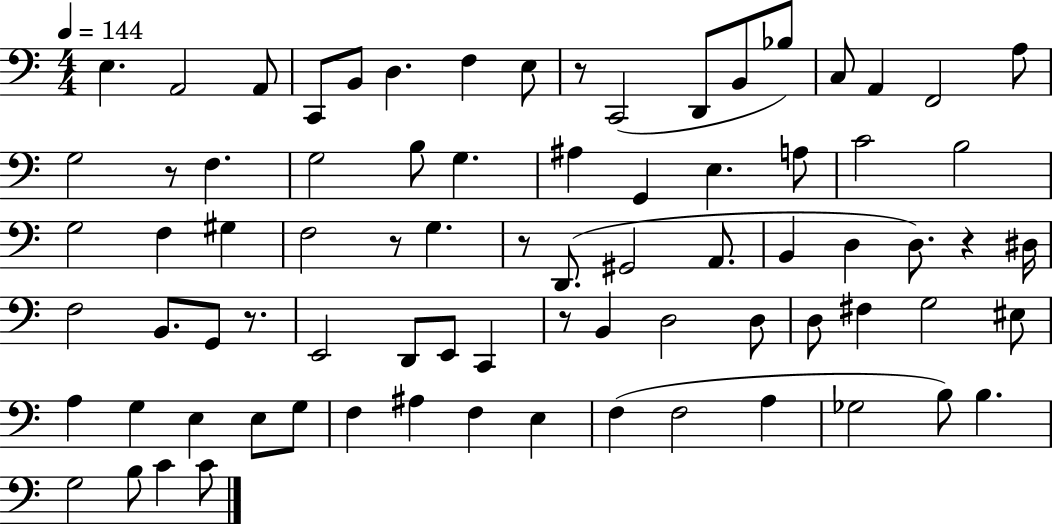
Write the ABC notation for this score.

X:1
T:
M:4/4
L:1/8
Q:1/4=144
K:C clef=bass
E,3 A,,4 A,, | C,, B,, D,3 F,2 E, | z (C,,4 D,, B,, _B,) | C, A,,2 F,,4 A, |
G,4 z F,3 | G,4 B, G,3 | ^A,2 G,,2 E,3 =A, | C4 B,4 |
G,4 F,2 ^G,2 | F,4 z G,3 | z (D,,3/2 ^G,,4 A,,3/2 | B,,2 D,2 D,3/2) z2 ^D,/2 |
F,4 B,,3/2 G,, z3/2 | E,,4 D,, E,, C,,2 | z B,,2 D,4 D, | D, ^F,2 G,4 ^E, |
A,2 G,2 E,2 E, G, | F,2 ^A,2 F,2 E,2 | (F,2 F,4 A,2 | _G,4 B,) B,3 |
G,4 B, C2 C |]